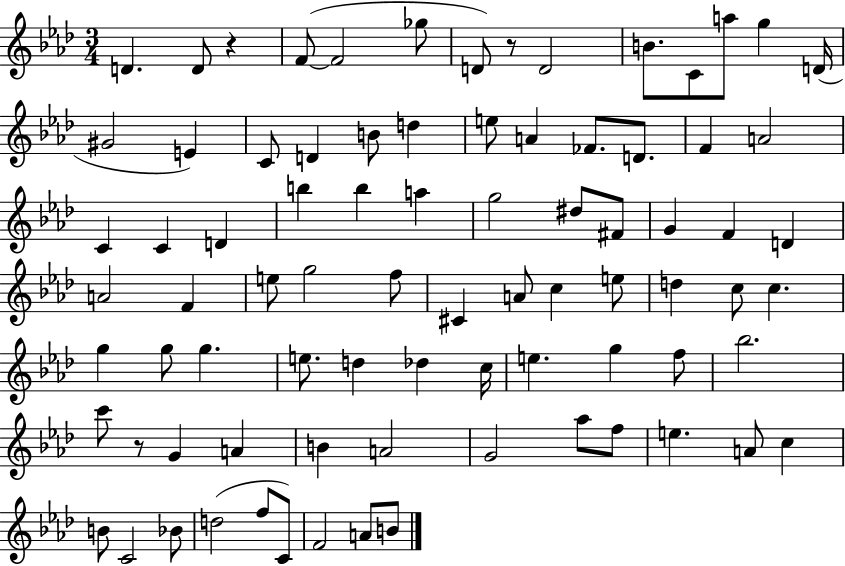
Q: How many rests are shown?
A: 3